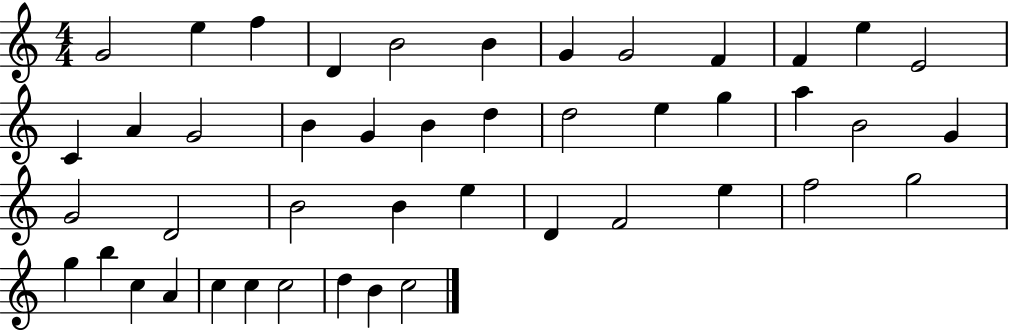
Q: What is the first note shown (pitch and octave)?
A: G4